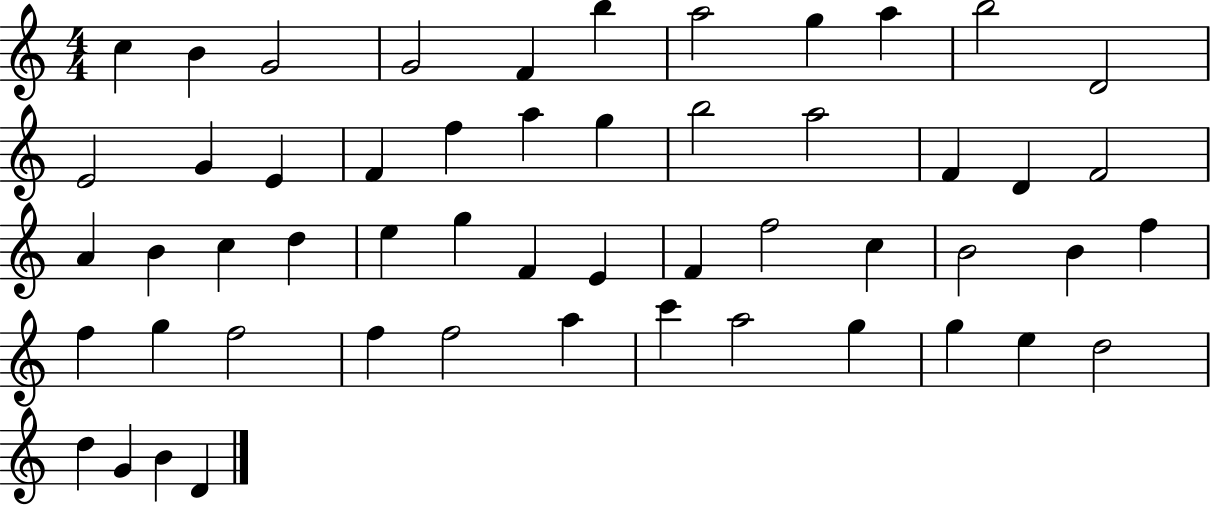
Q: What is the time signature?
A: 4/4